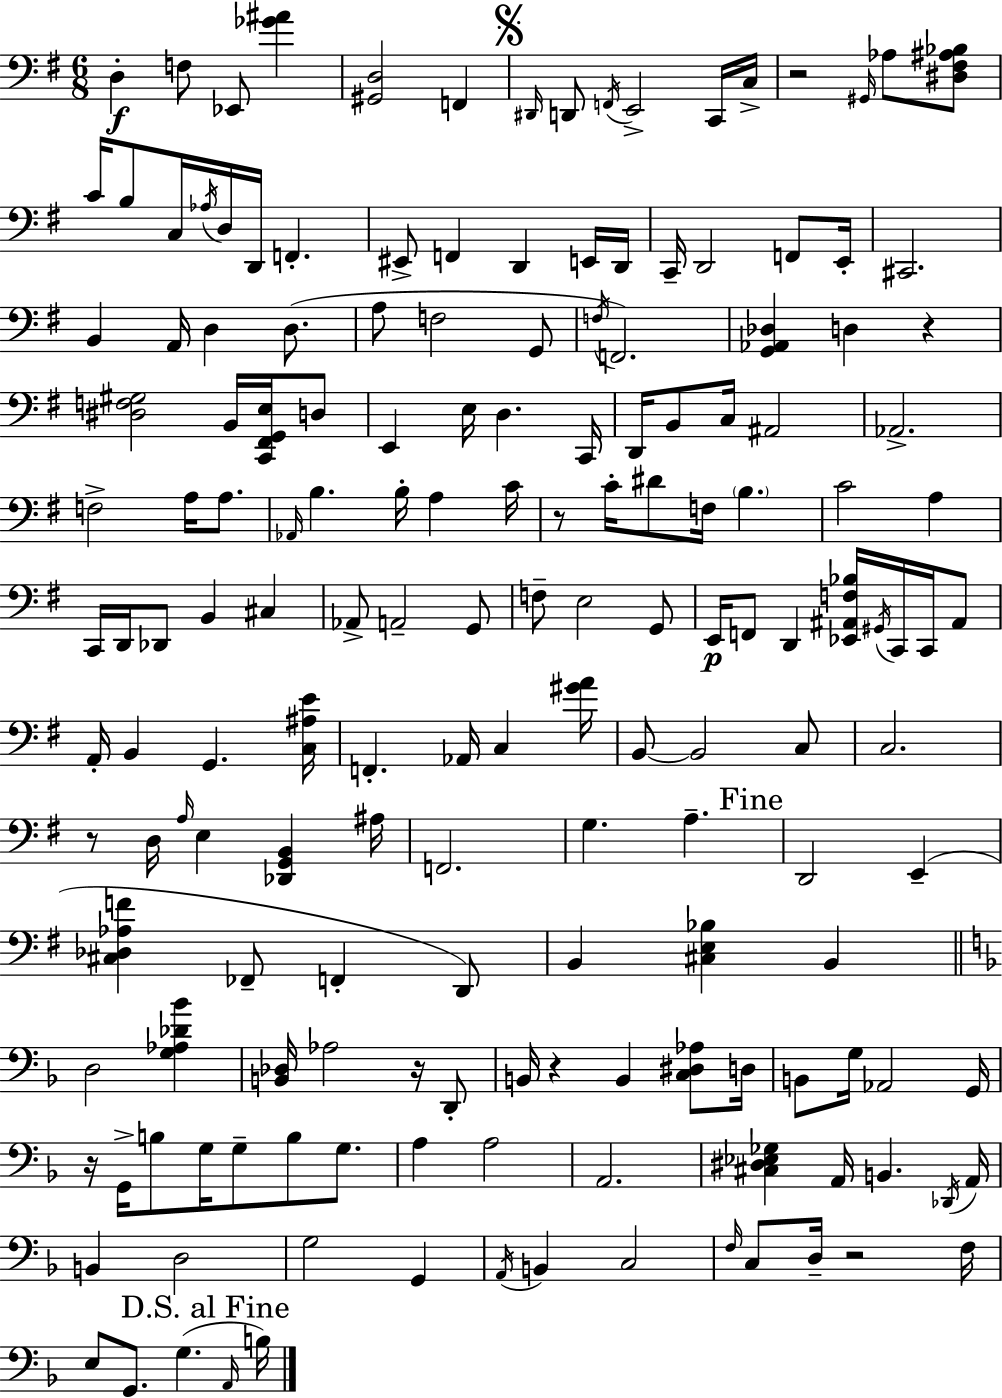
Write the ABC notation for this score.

X:1
T:
M:6/8
L:1/8
K:Em clef=bass
!f!.D,2 =F, _E,, [_G^A]2 | [^G,,D,]4 =F,,2 !segno!| {^D,,/2} =D,, {/=F,,/2} !accent!E,,4 C,,/2 !accent!C,/2 | z4 {^G,,/2} _A, [^D,F,^A,_B,] |
C/2 B, C,/2 {/_A,/2} D,/2 D,,/2 .=F,,3 | !accent!^E,, =F,,2 D,,2 =E,,/2 D,,/2 | !tenuto!C,,/2 D,,4 =F,, .E,,/2 | ^C,,6 |
B,,2 A,,/2 D,2 (D,3/2 | A, =F,4 G,, | {/=F,/2} =F,,6) | [G,,_A,,_D,]2 =D,2 z2 |
[^D,=F,^G,]4 B,,/2 [C,,^F,,=G,,E,]/2 =D, | E,,2 E,/2 D,3 C,,/2 | D,,/2 B,, C,/2 ^A,,4 | !accent!_A,,6 |
!accent!=F,4 A,/2 A,3/2 | {_A,,/2} B,3 .B,/2 =A,2 C/2 | z .C/2 ^D =F,/2 B,3 | C4 A,2 |
C,,/2 D,,/2 _D,, B,,2 ^C,2 | !accent!_A,, !tenuto!=A,,4 G,, | !tenuto!=F, E,4 G,, | !p!E,,/2 =F,, D,,2 [_E,,^A,,=F,_B,]/2 {/^G,,/2} C,,/2 C,,/2 ^A,, |
.A,,/2 B,,2 G,,3 [C,^A,E]/2 | .=F,,3 _A,,/2 C,2 [^G=A]/2 | B,,- B,,4 C, | C,6 |
z D,/2 {A,/2} E,2 [_D,,G,,B,,]2 ^A,/2 | =F,,6 | G,3 !tenuto!A,3 "^Fine"| D,,4 (!tenuto!E,,2 |
[^C,_D,_A,=F]2 !tenuto!_F,, .=F,,2 =D,,) | B,,2 [^C,E,_B,]2 =B,,2 ||
K:Dm clef=bass
D,4 [G,_A,_DB]2 | [=B,,_D,]/2 _A,4 z/2 .=D,, | =B,,/2 z2 =B,,2 [C,^D,_A,] =D,/2 | =B,, G,/2 _A,,4 G,,/2 |
z/2 !accent!G,,/2 =B, G,/2 !tenuto!G, =B, G,3/2 | A,2 A,4 | A,,6 | [^C,^D,_E,_G,]2 A,,/2 =B,,3 {/_D,,/2} A,,/2 |
=B,,2 D,4 | G,4 G,,2 | {/A,,/2} =B,,2 C,4 | {F,/2} C, !tenuto!D,/2 z4 F,/2 |
E, G,,3/2 (G,3 {A,,/2} =B,/2) "^D.S. al Fine"|]